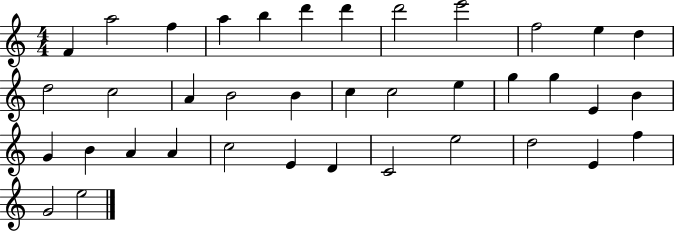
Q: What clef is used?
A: treble